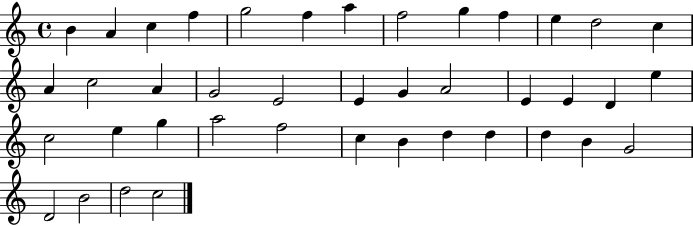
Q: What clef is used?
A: treble